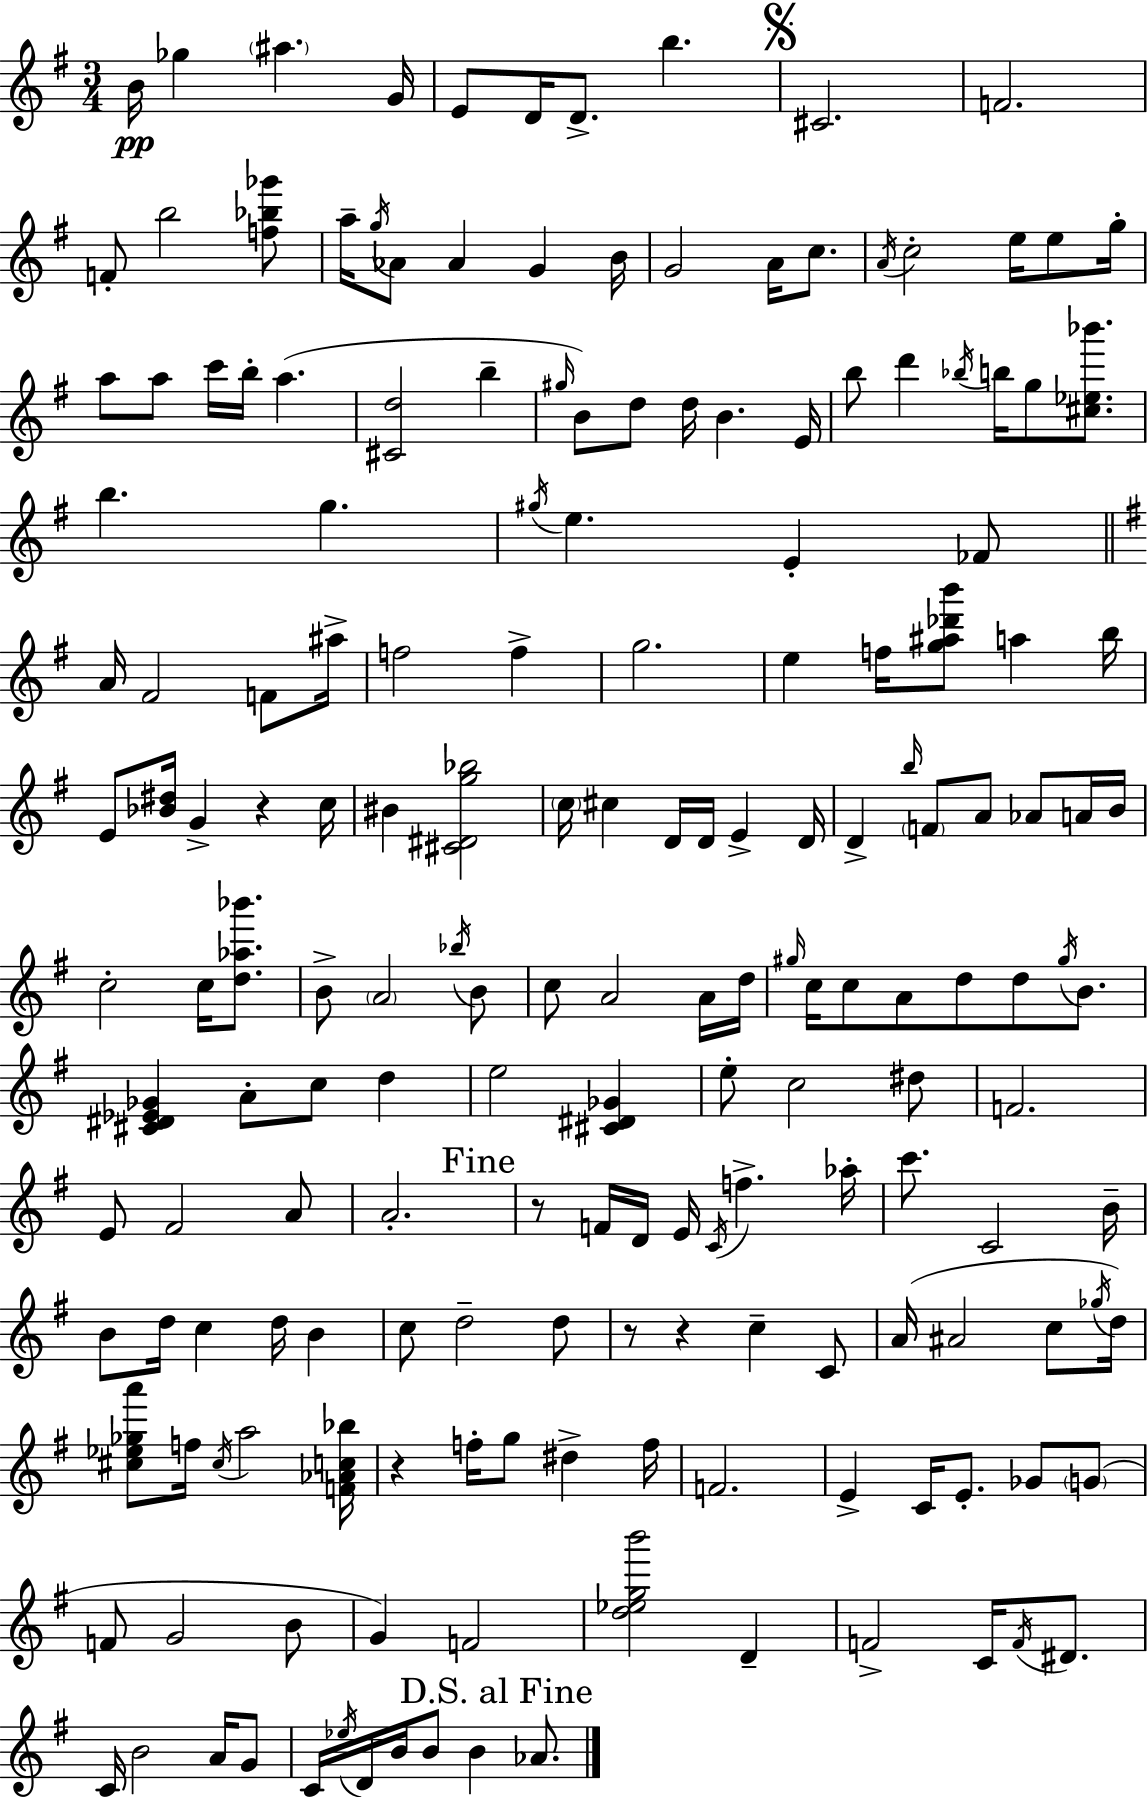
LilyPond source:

{
  \clef treble
  \numericTimeSignature
  \time 3/4
  \key g \major
  b'16\pp ges''4 \parenthesize ais''4. g'16 | e'8 d'16 d'8.-> b''4. | \mark \markup { \musicglyph "scripts.segno" } cis'2. | f'2. | \break f'8-. b''2 <f'' bes'' ges'''>8 | a''16-- \acciaccatura { g''16 } aes'8 aes'4 g'4 b'16 | g'2 a'16 c''8. | \acciaccatura { a'16 } c''2-. e''16 e''8 g''16-. | \break a''8 a''8 c'''16 b''16-. a''4.( | <cis' d''>2 b''4-- | \grace { gis''16 } b'8) d''8 d''16 b'4. e'16 | b''8 d'''4 \acciaccatura { bes''16 } b''16 g''8 <cis'' ees'' bes'''>8. | \break b''4. g''4. | \acciaccatura { gis''16 } e''4. e'4-. fes'8 | \bar "||" \break \key e \minor a'16 fis'2 f'8 ais''16-> | f''2 f''4-> | g''2. | e''4 f''16 <g'' ais'' des''' b'''>8 a''4 b''16 | \break e'8 <bes' dis''>16 g'4-> r4 c''16 | bis'4 <cis' dis' g'' bes''>2 | \parenthesize c''16 cis''4 d'16 d'16 e'4-> d'16 | d'4-> \grace { b''16 } \parenthesize f'8 a'8 aes'8 a'16 b'16 | \break c''2-. c''16 <d'' aes'' bes'''>8. | b'8-> \parenthesize a'2 \acciaccatura { bes''16 } b'8 | c''8 a'2 a'16 d''16 | \grace { gis''16 } c''16 c''8 a'8 d''8 d''8 \acciaccatura { gis''16 } b'8. | \break <cis' dis' ees' ges'>4 a'8-. c''8 d''4 | e''2 <cis' dis' ges'>4 | e''8-. c''2 dis''8 | f'2. | \break e'8 fis'2 a'8 | a'2.-. | \once \override Score.RehearsalMark.break-visibility = #begin-of-line-invisible \once \override Score.RehearsalMark.self-alignment-X = #RIGHT \mark "Fine" r8 f'16 d'16 e'16 \acciaccatura { c'16 } f''4.-> aes''16-. | c'''8. c'2 b'16-- | \break b'8 d''16 c''4 d''16 b'4 | c''8 d''2-- d''8 | r8 r4 c''4-- c'8 | a'16( ais'2 c''8 \acciaccatura { ges''16 } d''16) | \break <cis'' ees'' ges'' a'''>8 f''16 \acciaccatura { cis''16 } a''2 <f' aes' c'' bes''>16 | r4 f''16-. g''8 dis''4-> f''16 | f'2. | e'4-> c'16 e'8.-. ges'8 \parenthesize g'8( | \break f'8 g'2 b'8 | g'4) f'2 | <d'' ees'' g'' b'''>2 d'4-- | f'2-> c'16 \acciaccatura { f'16 } dis'8. | \break c'16 b'2 a'16 g'8 | c'16 \acciaccatura { ees''16 } d'16 b'16 b'8 b'4 aes'8. | \once \override Score.RehearsalMark.break-visibility = #begin-of-line-invisible \once \override Score.RehearsalMark.self-alignment-X = #RIGHT \mark "D.S. al Fine" \bar "|."
}